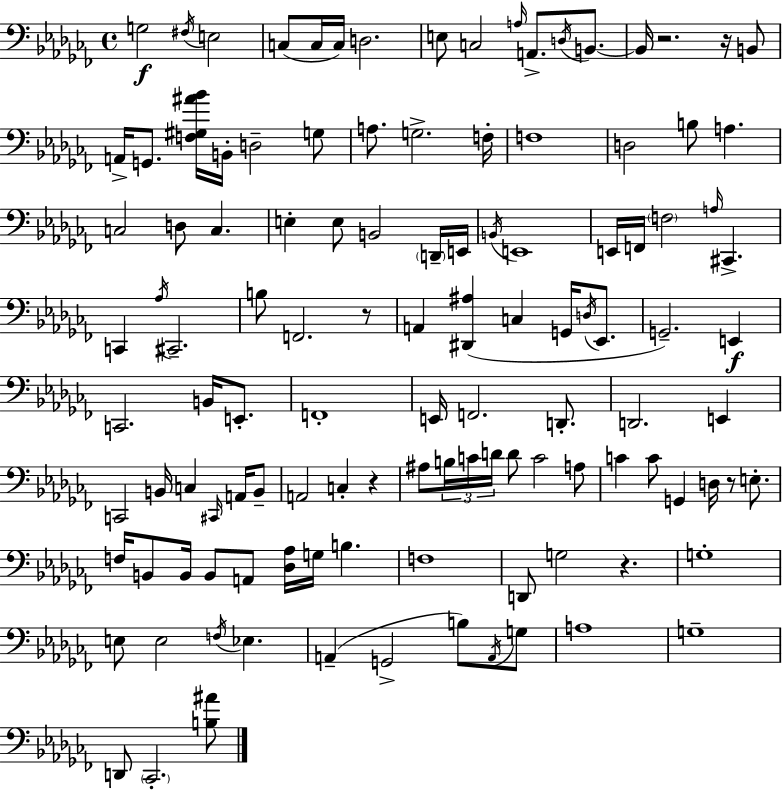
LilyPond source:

{
  \clef bass
  \time 4/4
  \defaultTimeSignature
  \key aes \minor
  g2\f \acciaccatura { fis16 } e2 | c8( c16 c16) d2. | e8 c2 \grace { a16 } a,8.-> \acciaccatura { d16 } b,8.~ | b,16 r2. r16 b,8 | \break a,16-> g,8. <f gis ais' bes'>16 b,16-. d2-- g8 | a8. g2.-> f16-. | f1 | d2 b8 a4. | \break c2 d8 c4. | e4-. e8 b,2 \parenthesize d,16-- e,16 | \acciaccatura { b,16 } e,1 | e,16 f,16 \parenthesize f2 \grace { a16 } cis,4.-> | \break c,4 \acciaccatura { aes16 } cis,2.-- | b8 f,2. r8 | a,4 <dis, ais>4( c4 g,16 \acciaccatura { d16 } ees,8. | g,2.--) e,4\f | \break c,2. b,16 e,8.-. | f,1-. | e,16 f,2. d,8.-. | d,2. e,4 | \break c,2 b,16 c4 \grace { cis,16 } a,16 b,8-- | a,2 c4-. r4 | ais8 \tuplet 3/2 { b16 c'16 d'16 } d'8 c'2 a8 | c'4 c'8 g,4 d16 r8 e8.-. | \break f16 b,8 b,16 b,8 a,8 <des aes>16 g16 b4. | f1 | d,8 g2 r4. | g1-. | \break e8 e2 \acciaccatura { f16 } ees4. | a,4--( g,2-> b8) \acciaccatura { a,16 } g8 | a1 | g1-- | \break d,8 \parenthesize ces,2.-. <b ais'>8 | \bar "|."
}